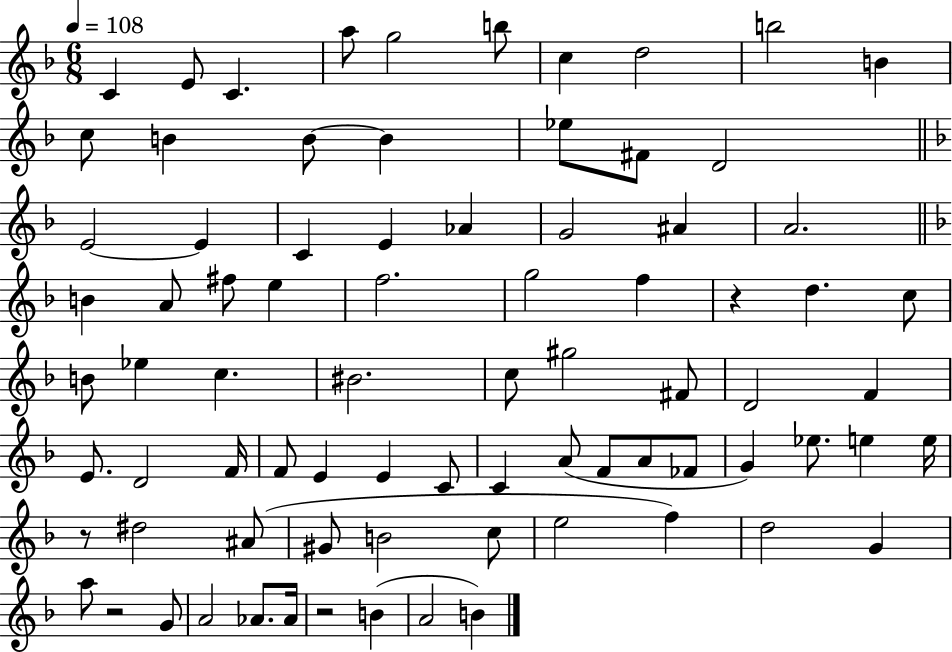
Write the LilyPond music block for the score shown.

{
  \clef treble
  \numericTimeSignature
  \time 6/8
  \key f \major
  \tempo 4 = 108
  c'4 e'8 c'4. | a''8 g''2 b''8 | c''4 d''2 | b''2 b'4 | \break c''8 b'4 b'8~ b'4 | ees''8 fis'8 d'2 | \bar "||" \break \key f \major e'2~ e'4 | c'4 e'4 aes'4 | g'2 ais'4 | a'2. | \break \bar "||" \break \key f \major b'4 a'8 fis''8 e''4 | f''2. | g''2 f''4 | r4 d''4. c''8 | \break b'8 ees''4 c''4. | bis'2. | c''8 gis''2 fis'8 | d'2 f'4 | \break e'8. d'2 f'16 | f'8 e'4 e'4 c'8 | c'4 a'8( f'8 a'8 fes'8 | g'4) ees''8. e''4 e''16 | \break r8 dis''2 ais'8( | gis'8 b'2 c''8 | e''2 f''4) | d''2 g'4 | \break a''8 r2 g'8 | a'2 aes'8. aes'16 | r2 b'4( | a'2 b'4) | \break \bar "|."
}